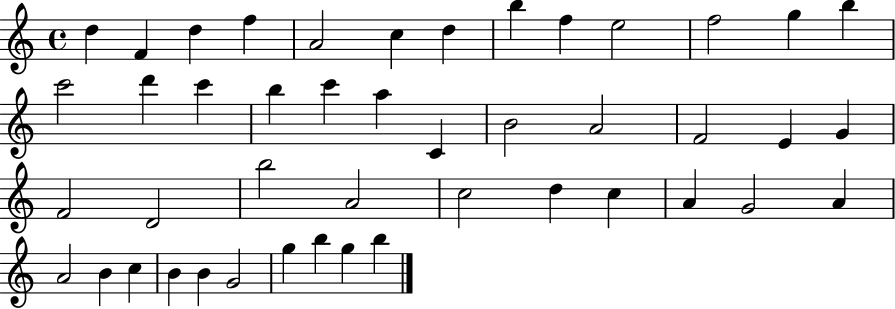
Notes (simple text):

D5/q F4/q D5/q F5/q A4/h C5/q D5/q B5/q F5/q E5/h F5/h G5/q B5/q C6/h D6/q C6/q B5/q C6/q A5/q C4/q B4/h A4/h F4/h E4/q G4/q F4/h D4/h B5/h A4/h C5/h D5/q C5/q A4/q G4/h A4/q A4/h B4/q C5/q B4/q B4/q G4/h G5/q B5/q G5/q B5/q